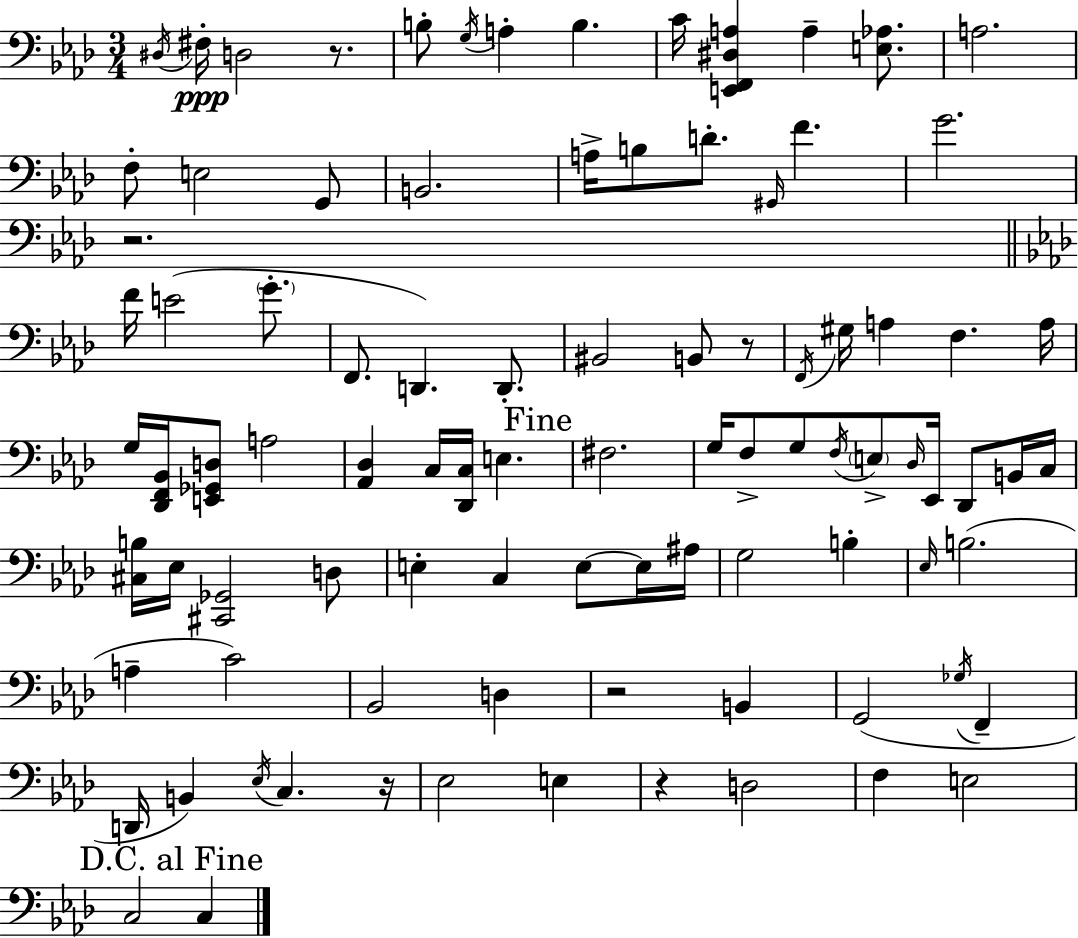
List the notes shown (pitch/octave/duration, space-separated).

{D#3/s} F#3/s D3/h R/e. B3/e {G3/s} A3/q B3/q. C4/s [E2,F2,D#3,A3]/q A3/q [E3,Ab3]/e. A3/h. F3/e E3/h G2/e B2/h. A3/s B3/e D4/e. {G#2/s} F4/q. G4/h. R/h. F4/s E4/h G4/e. F2/e. D2/q. D2/e. B#2/h B2/e R/e {F2/s} G#3/s A3/q F3/q. A3/s G3/s [Db2,F2,Bb2]/s [E2,Gb2,D3]/e A3/h [Ab2,Db3]/q C3/s [Db2,C3]/s E3/q. F#3/h. G3/s F3/e G3/e {F3/s} E3/e {Db3/s} Eb2/s Db2/e B2/s C3/s [C#3,B3]/s Eb3/s [C#2,Gb2]/h D3/e E3/q C3/q E3/e E3/s A#3/s G3/h B3/q {Eb3/s} B3/h. A3/q C4/h Bb2/h D3/q R/h B2/q G2/h {Gb3/s} F2/q D2/s B2/q {Eb3/s} C3/q. R/s Eb3/h E3/q R/q D3/h F3/q E3/h C3/h C3/q